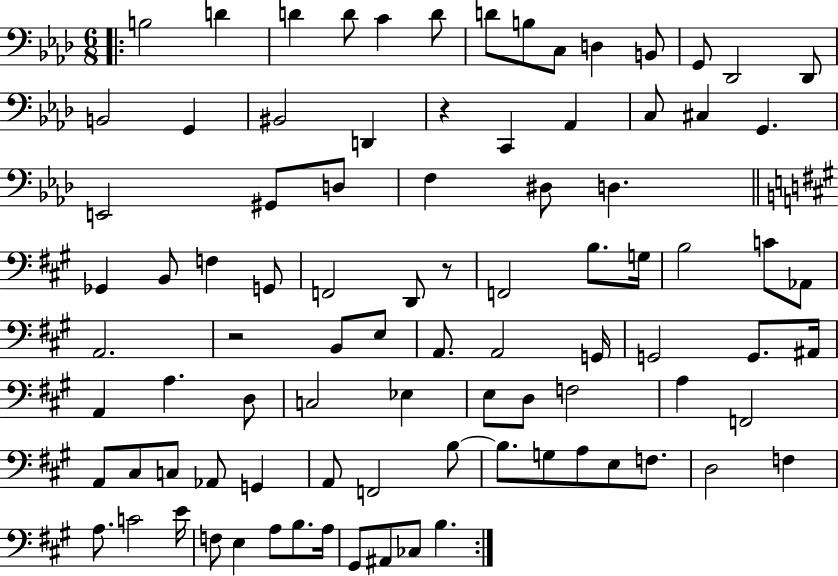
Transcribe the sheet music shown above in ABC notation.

X:1
T:
M:6/8
L:1/8
K:Ab clef=bass
|: =B,4 =D2 | =D2 =D C2 =D | =D =B, C, =D,2 =B,, | G,, D,,4 D,, |
=B,,4 G,,2 | ^B,,4 =D,,2 | z2 C,,2 A,,2 | C, ^C,2 G,,3 |
=E,,4 ^G,, =D, | F,2 ^D, =D,3 ||
K:A clef=bass
_G,,2 B,, =F,2 =G,, | =F,,4 D,, z | =F,,4 B,3/2 =G,/2 | B,4 =C _A,, |
A,,6 | z4 B,, E, | A,,3/2 A,,4 =G,,/2 | =G,,4 =G,,3/2 ^A,,/2 |
A,,2 A,3 D, | =C,4 _E,2 | E, D, =F,4 | A,2 =F,,4 |
A,, C, =C, _A,, =G,,2 | A,, =F,,4 B,- | B,3/2 =G, A, E, =F,3/2 | D,4 =F,2 |
A,3/2 =C4 E/2 | =F, E,2 A, B,3/2 A,/2 | G,, ^A,, _C, B,3 :|